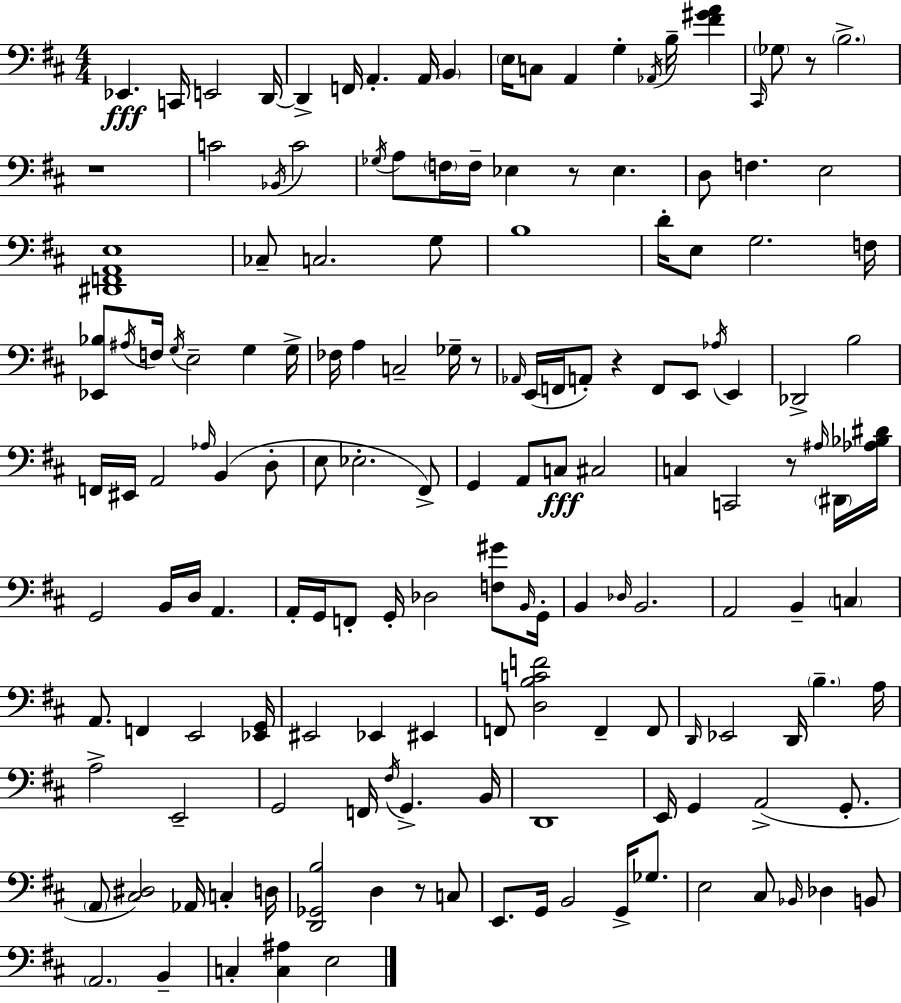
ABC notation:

X:1
T:
M:4/4
L:1/8
K:D clef=bass
!fff!_E,,3 =C,,/2 =E,,4 D,,/2- | !accent!D,,2 =F,,/2 .A,,3 A,,/2 B,,2 | E,/2 =C, A,,2 .G,2 {/_A,,/2} !tenuto!B,/2 [F^G=A]2 | {C,,/2} _G, z !accent!B,6 |
z8 | =C4 {/_B,,/2} =C4 | {/_G,/2} A, =F,/2 !tenuto!=F,/2 _E,2 z _E,3 | D, =F,3 E,4 |
[^D,,=F,,A,,E,]8 | !tenuto!_C, =C,6 G, | B,8 | .D/2 E, G,6 =F,/2 |
[_E,,_B,] {/^A,/2} =F,/2 {/G,/2} !tenuto!=E,4 G,2 !accent!G,/2 | _F,/2 A,2 !tenuto!=C,4 !tenuto!_G,/2 z | {_A,,/2} (E,,/2 =F,,/2 .=A,,) z2 =F,, E,, {/_A,/2} E,,2 | !accent!_D,,4 B,4 |
=F,,/2 ^E,,/2 A,,4 {_A,/2} (B,,2 .D, | E, ._E,6 !accent!F,,) | G,,2 A,, !fff!=C, ^C,4 | =C,2 =C,,4 z {^A,/2} ^D,,/2 [_A,_B,^D]/2 |
G,,4 B,,/2 D,/2 A,,3 | .A,,/2 G,,/2 .=F,, .G,,/2 _D,4 [=F,^G] {B,,/2} .=G,,/2 | B,,2 {_D,/2} B,,6 | A,,4 !tenuto!B,,2 =C,2 |
A,,3/2 =F,,2 E,,4 [_E,,G,,]/2 | ^E,,4 _E,,2 ^E,,2 | =F,, [D,B,=C=F]4 !tenuto!=F,,2 =F,, | {D,,/2} _E,,4 D,,/2 !tenuto!B,3 A,/2 |
!accent!A,4 !tenuto!E,,4 | G,,4 =F,,/2 {/^F,/2} !accent!G,,3 B,,/2 | D,,8 | E,,/2 G,,2 (!accent!A,,4 .G,,3/2 |
A,, [C,^D,]4) _A,,/2 .=C,2 =D,/2 | [D,,_G,,B,]4 D,2 z =C, | E,,3/2 G,,/2 B,,4 !accent!G,,/2 _G,3/2 | E,4 C, {_B,,/2} _D,2 =B,, |
A,,6 !tenuto!B,,2 | .=C,2 [=C,^A,]2 E,4 |]